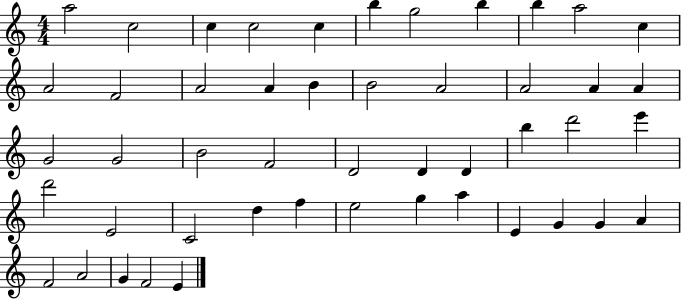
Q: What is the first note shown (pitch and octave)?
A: A5